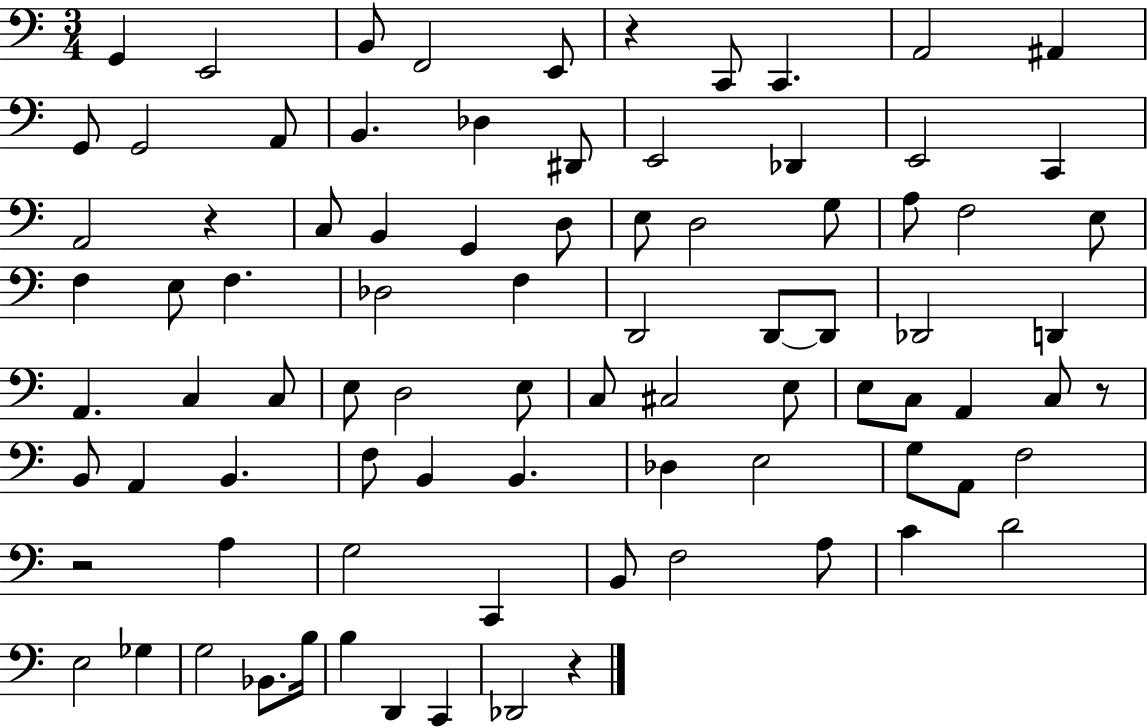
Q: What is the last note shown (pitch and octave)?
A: Db2